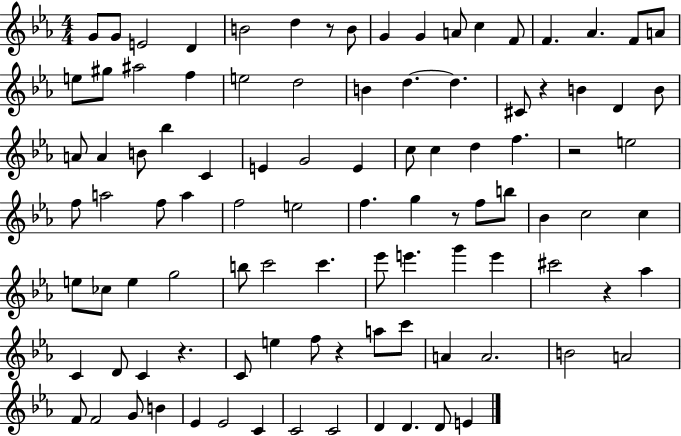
X:1
T:
M:4/4
L:1/8
K:Eb
G G =E4 D2 | =B4 d2 z =B | G2 G2 =A c2 F | F3 A3 F =A |
=e ^g ^a4 f2 | =e4 d4 | =B2 d3- d3 | ^C z2 =B2 D2 =B |
=A =A2 =B _b2 C2 | =E2 G4 =E2 | c c2 d2 f3 | z4 =e4 |
f =a4 f =a2 | f4 =e4 | f3 g2 z f =b | B2 c4 c2 |
=e _c =e2 g4 | =b c'4 c'3 | e' =e'3 g'2 =e'2 | ^c'4 z2 a2 |
C2 D C2 z3 | C =e2 f z2 =a c' | =A2 =A6 | =B4 =A4 |
F F4 G =B2 | E2 E4 C2 | C4 C4 | D2 D3 D =E2 |]